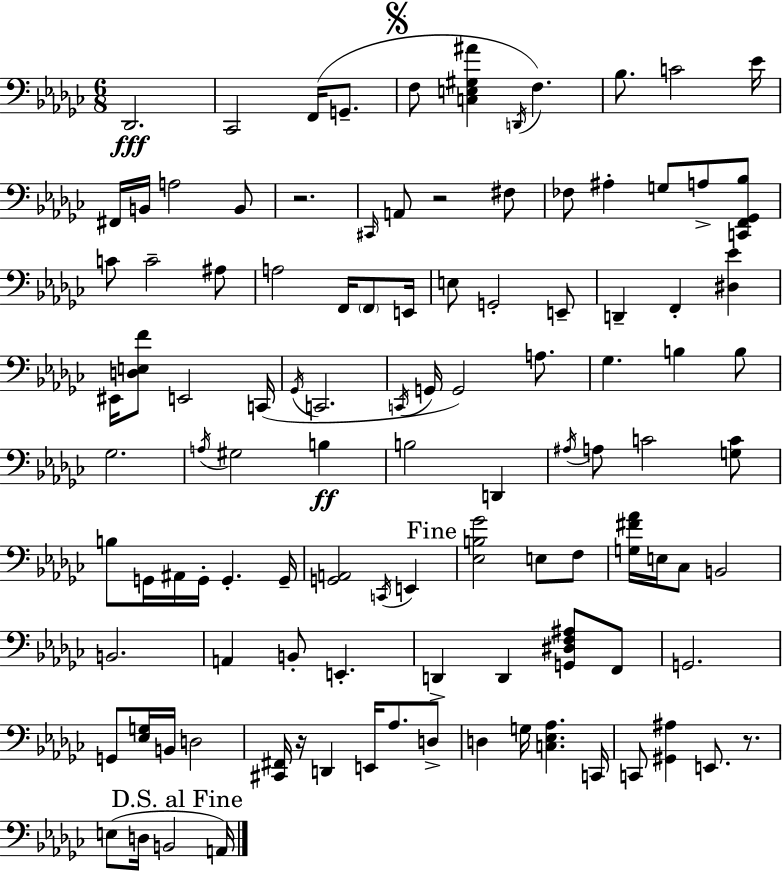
{
  \clef bass
  \numericTimeSignature
  \time 6/8
  \key ees \minor
  des,2.\fff | ces,2 f,16( g,8.-- | \mark \markup { \musicglyph "scripts.segno" } f8 <c e gis ais'>4 \acciaccatura { d,16 }) f4. | bes8. c'2 ees'16 | \break fis,16 b,16 a2 b,8 | r2. | \grace { cis,16 } a,8 r2 fis8 | fes8 ais4-. g8 a8-> <c, f, ges, bes>8 | \break c'8 c'2-- ais8 | a2 f,16 \parenthesize f,8 e,16 | e8 g,2-. e,8-- | d,4-- f,4-. <dis ees'>4 | \break eis,16 <d e f'>8 e,2 c,16( | \acciaccatura { ges,16 } c,2. | \acciaccatura { c,16 } g,16 g,2) a8. | ges4. b4 b8 | \break ges2. | \acciaccatura { a16 } gis2 b4\ff | b2 d,4 | \acciaccatura { ais16 } a8 c'2 <g c'>8 | \break b8 g,16 ais,16 g,16-. g,4.-. g,16-- | <g, a,>2 \acciaccatura { c,16 } e,4 | \once \override Score.RehearsalMark.break-visibility = #begin-of-line-invisible \once \override Score.RehearsalMark.self-alignment-X = #RIGHT \mark "Fine" <ees b ges'>2 e8 f8 | <g fis' aes'>16 e16 ces8 b,2 | \break b,2. | a,4 b,8-. e,4.-. | d,4-> d,4 <g, dis f ais>8 f,8 | g,2. | \break g,8 <ees g>16 b,16 d2 | <cis, fis,>16 r16 d,4 e,16 aes8. d8-> | d4 g16 <c ees aes>4. c,16 | c,8 <gis, ais>4 e,8. r8. | \break e8( d16 b,2 a,16) | \once \override Score.RehearsalMark.break-visibility = #begin-of-line-invisible \once \override Score.RehearsalMark.self-alignment-X = #RIGHT \mark "D.S. al Fine" \bar "|."
}